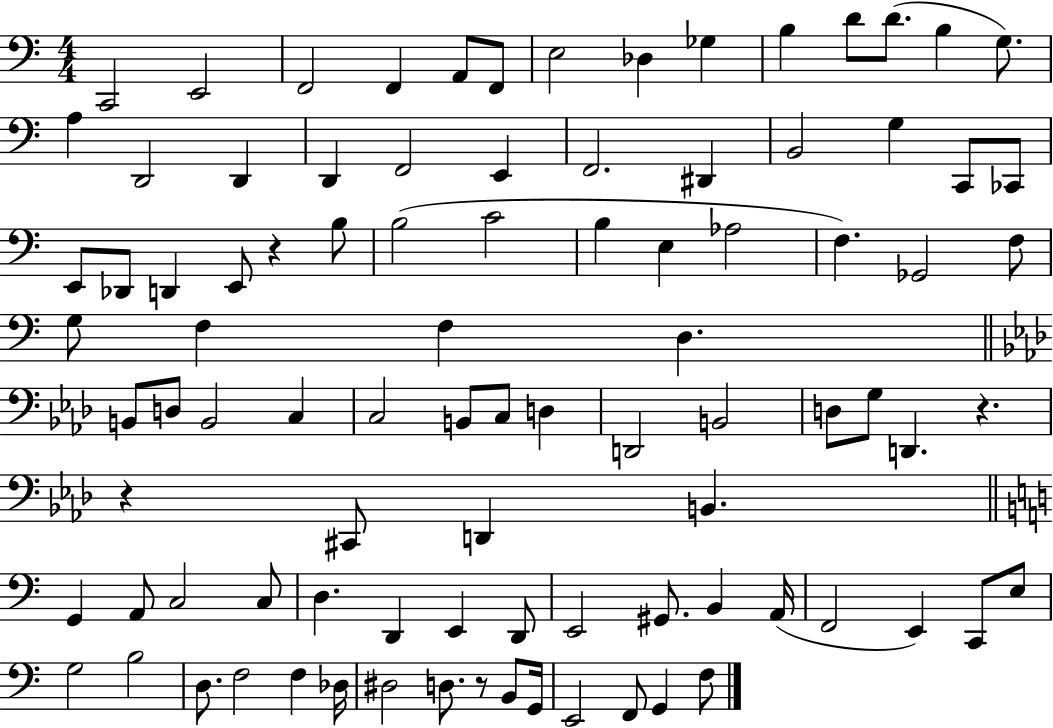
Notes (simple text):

C2/h E2/h F2/h F2/q A2/e F2/e E3/h Db3/q Gb3/q B3/q D4/e D4/e. B3/q G3/e. A3/q D2/h D2/q D2/q F2/h E2/q F2/h. D#2/q B2/h G3/q C2/e Cb2/e E2/e Db2/e D2/q E2/e R/q B3/e B3/h C4/h B3/q E3/q Ab3/h F3/q. Gb2/h F3/e G3/e F3/q F3/q D3/q. B2/e D3/e B2/h C3/q C3/h B2/e C3/e D3/q D2/h B2/h D3/e G3/e D2/q. R/q. R/q C#2/e D2/q B2/q. G2/q A2/e C3/h C3/e D3/q. D2/q E2/q D2/e E2/h G#2/e. B2/q A2/s F2/h E2/q C2/e E3/e G3/h B3/h D3/e. F3/h F3/q Db3/s D#3/h D3/e. R/e B2/e G2/s E2/h F2/e G2/q F3/e